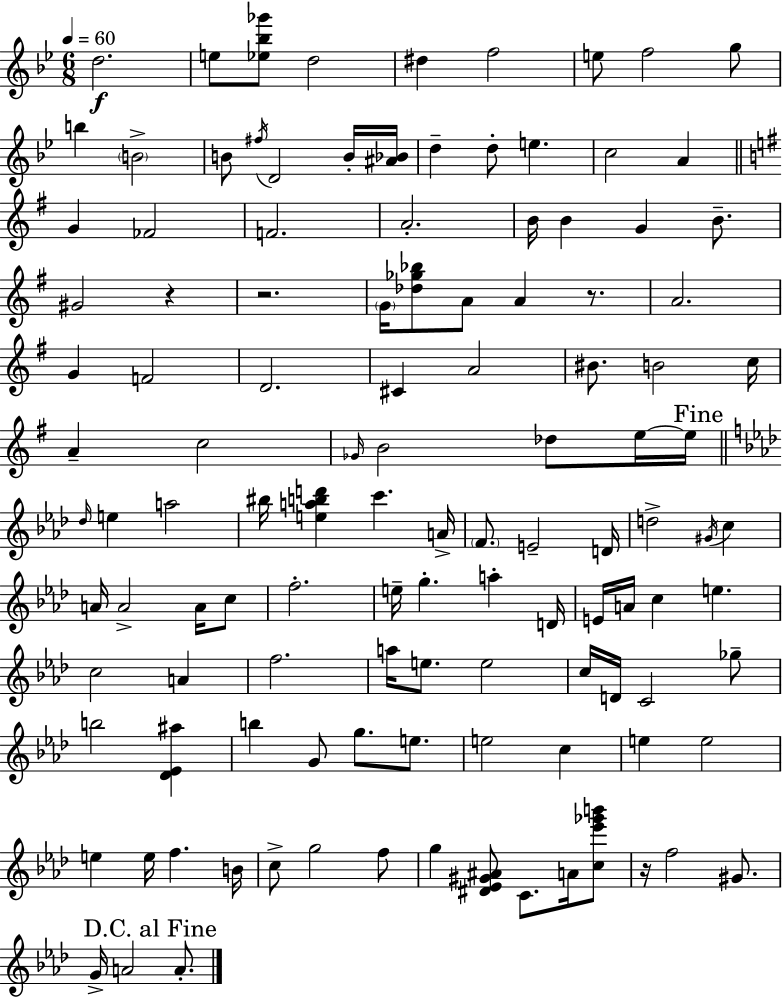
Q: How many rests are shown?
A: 4